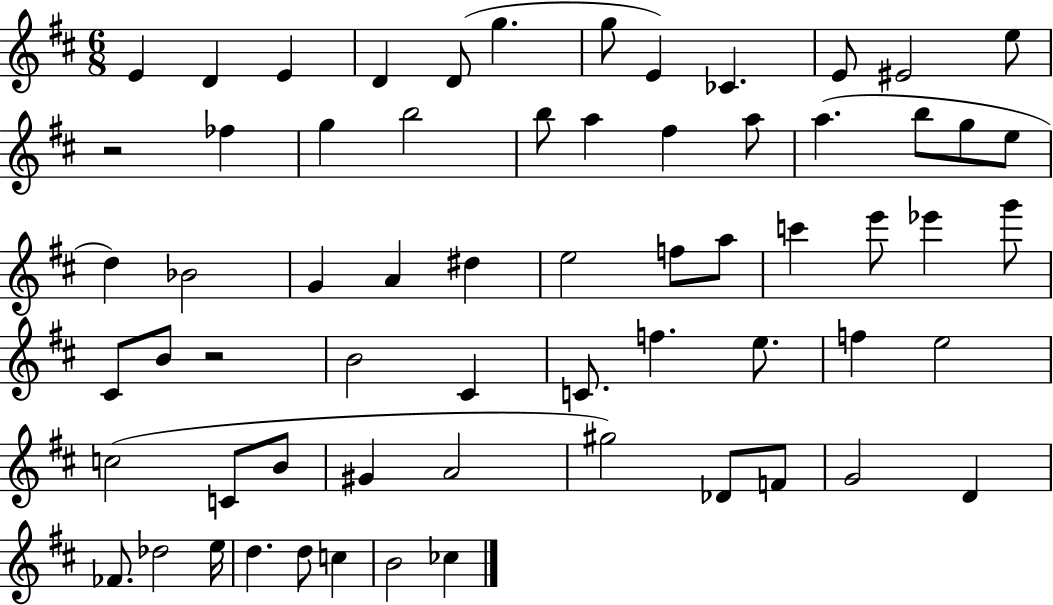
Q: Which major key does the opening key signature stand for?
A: D major